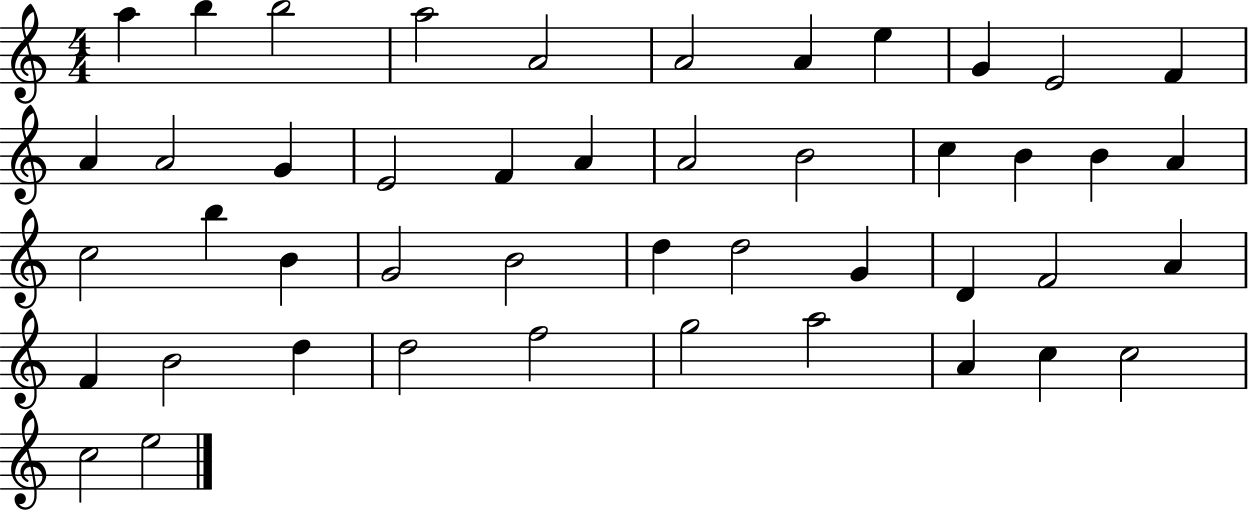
A5/q B5/q B5/h A5/h A4/h A4/h A4/q E5/q G4/q E4/h F4/q A4/q A4/h G4/q E4/h F4/q A4/q A4/h B4/h C5/q B4/q B4/q A4/q C5/h B5/q B4/q G4/h B4/h D5/q D5/h G4/q D4/q F4/h A4/q F4/q B4/h D5/q D5/h F5/h G5/h A5/h A4/q C5/q C5/h C5/h E5/h